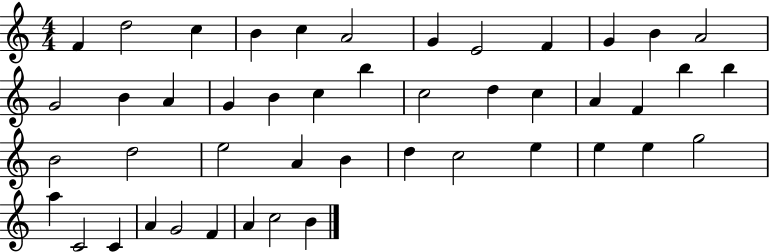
F4/q D5/h C5/q B4/q C5/q A4/h G4/q E4/h F4/q G4/q B4/q A4/h G4/h B4/q A4/q G4/q B4/q C5/q B5/q C5/h D5/q C5/q A4/q F4/q B5/q B5/q B4/h D5/h E5/h A4/q B4/q D5/q C5/h E5/q E5/q E5/q G5/h A5/q C4/h C4/q A4/q G4/h F4/q A4/q C5/h B4/q